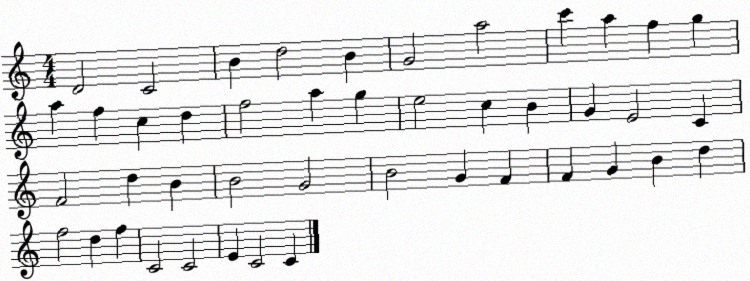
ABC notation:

X:1
T:
M:4/4
L:1/8
K:C
D4 C4 | B2 d4 B2 | G4 a4 | c'2 a2 f2 g2 |
a2 f2 c2 d2 | f4 a2 g2 | e4 c2 B2 | G2 E4 C2 |
F4 d2 B2 | B4 G4 | B4 G2 F2 | F2 G2 B2 d2 |
f4 d2 f2 | C4 C4 | E2 C4 C2 |]